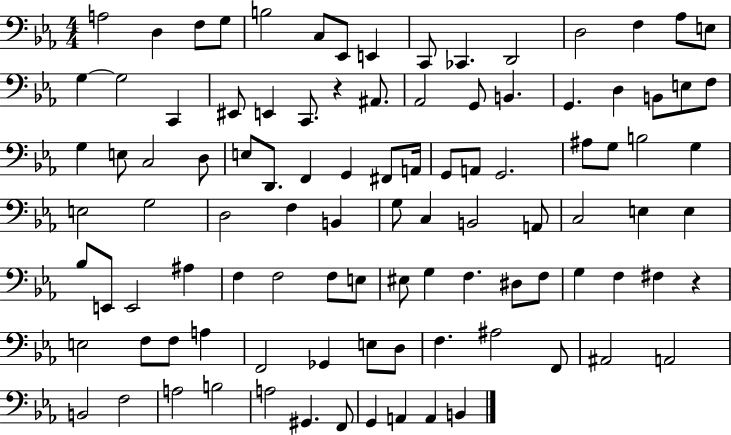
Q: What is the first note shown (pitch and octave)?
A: A3